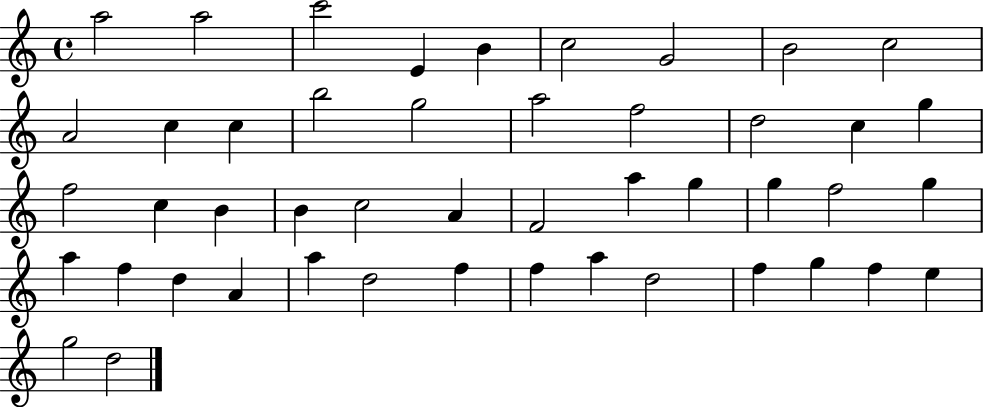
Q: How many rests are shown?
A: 0